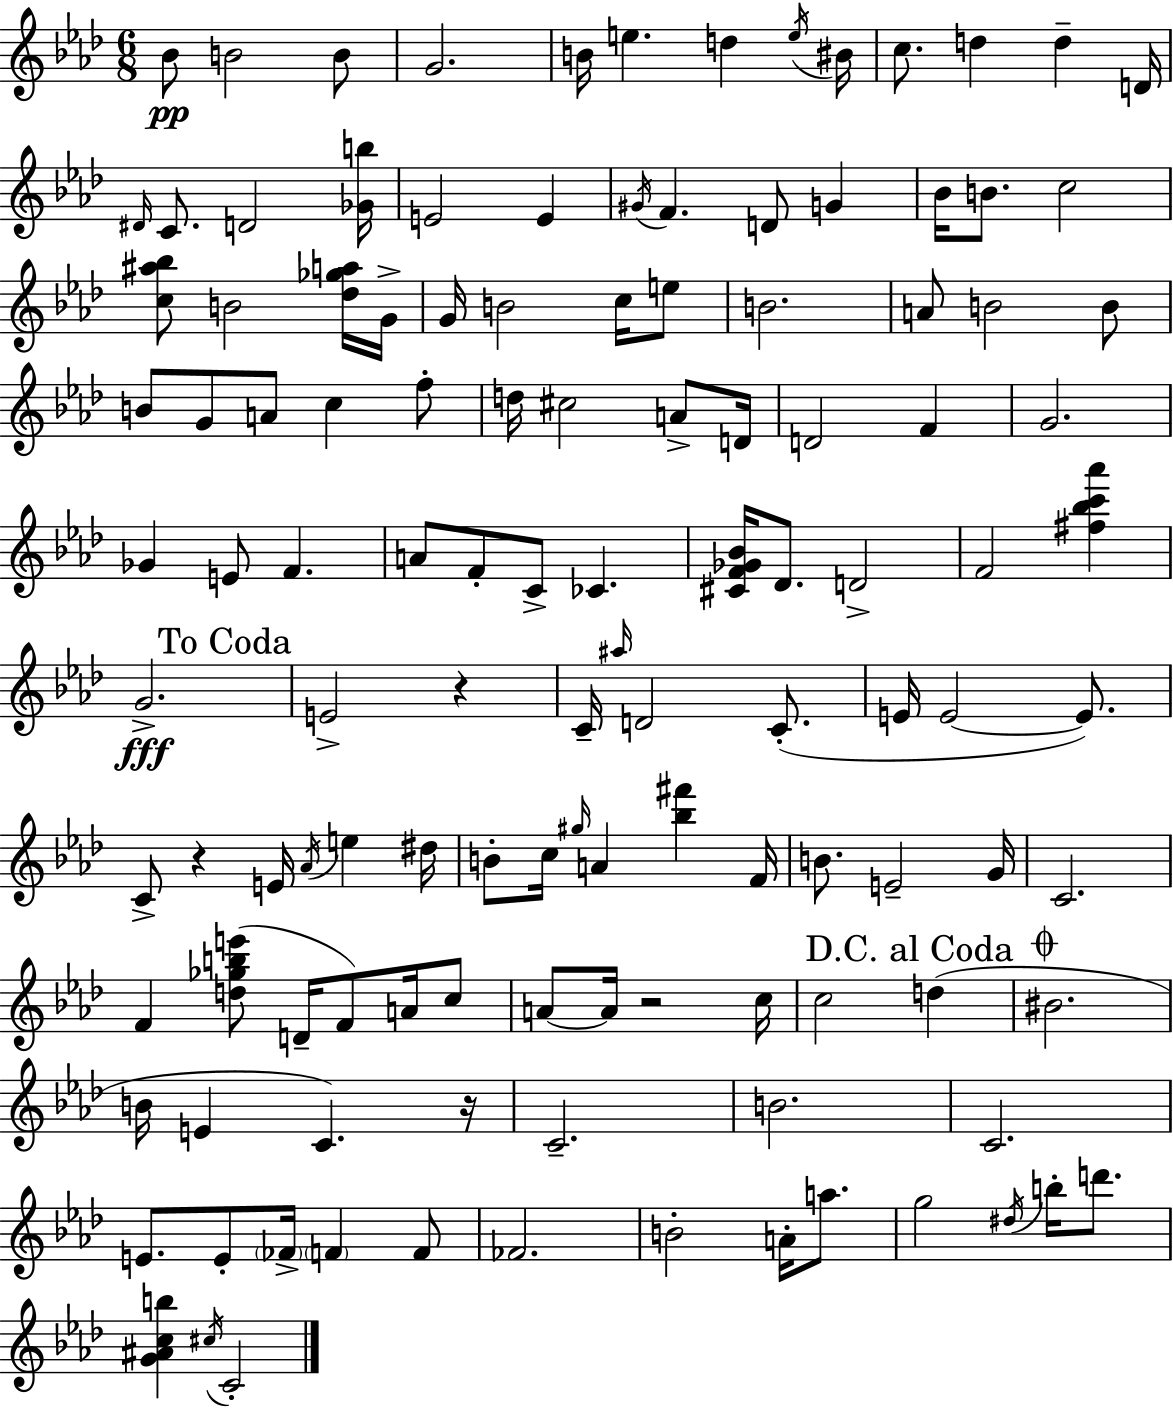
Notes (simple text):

Bb4/e B4/h B4/e G4/h. B4/s E5/q. D5/q {E5/s} B#4/s C5/e. D5/q D5/q D4/s {D#4/s} C4/e. D4/h [Gb4,B5]/s E4/h E4/q {G#4/s} F4/q. D4/e G4/q Bb4/s B4/e. C5/h [C5,A#5,Bb5]/e B4/h [Db5,Gb5,A5]/s G4/s G4/s B4/h C5/s E5/e B4/h. A4/e B4/h B4/e B4/e G4/e A4/e C5/q F5/e D5/s C#5/h A4/e D4/s D4/h F4/q G4/h. Gb4/q E4/e F4/q. A4/e F4/e C4/e Cb4/q. [C#4,F4,Gb4,Bb4]/s Db4/e. D4/h F4/h [F#5,Bb5,C6,Ab6]/q G4/h. E4/h R/q C4/s {A#5/s} D4/h C4/e. E4/s E4/h E4/e. C4/e R/q E4/s {Ab4/s} E5/q D#5/s B4/e C5/s {G#5/s} A4/q [Bb5,F#6]/q F4/s B4/e. E4/h G4/s C4/h. F4/q [D5,Gb5,B5,E6]/e D4/s F4/e A4/s C5/e A4/e A4/s R/h C5/s C5/h D5/q B#4/h. B4/s E4/q C4/q. R/s C4/h. B4/h. C4/h. E4/e. E4/e Fb4/s F4/q F4/e Fb4/h. B4/h A4/s A5/e. G5/h {D#5/s} B5/s D6/e. [G4,A#4,C5,B5]/q {C#5/s} C4/h